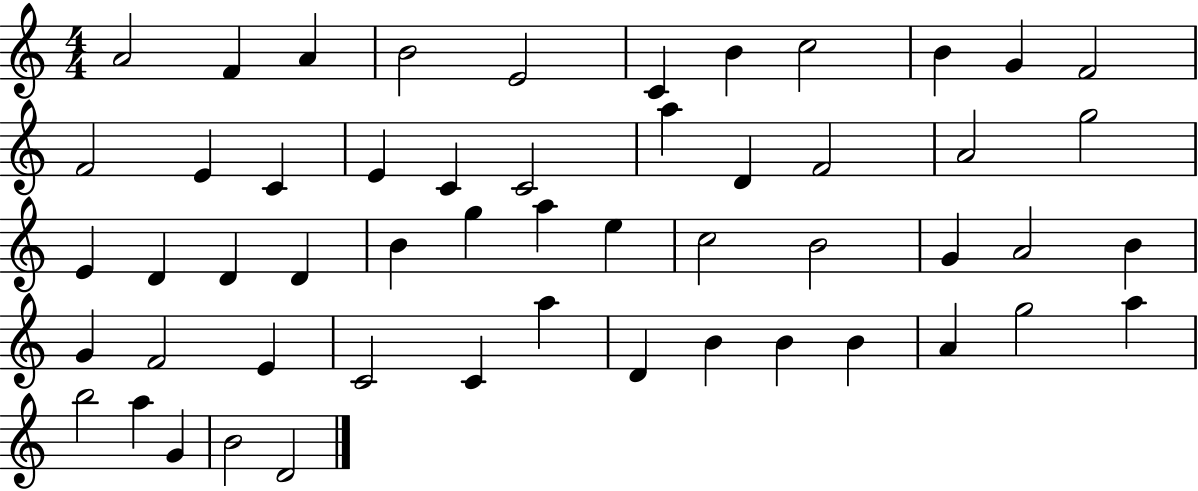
{
  \clef treble
  \numericTimeSignature
  \time 4/4
  \key c \major
  a'2 f'4 a'4 | b'2 e'2 | c'4 b'4 c''2 | b'4 g'4 f'2 | \break f'2 e'4 c'4 | e'4 c'4 c'2 | a''4 d'4 f'2 | a'2 g''2 | \break e'4 d'4 d'4 d'4 | b'4 g''4 a''4 e''4 | c''2 b'2 | g'4 a'2 b'4 | \break g'4 f'2 e'4 | c'2 c'4 a''4 | d'4 b'4 b'4 b'4 | a'4 g''2 a''4 | \break b''2 a''4 g'4 | b'2 d'2 | \bar "|."
}